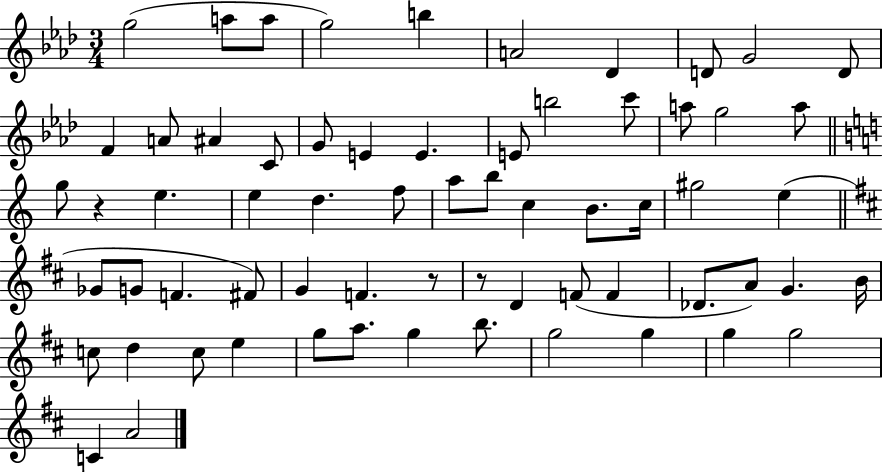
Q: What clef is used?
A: treble